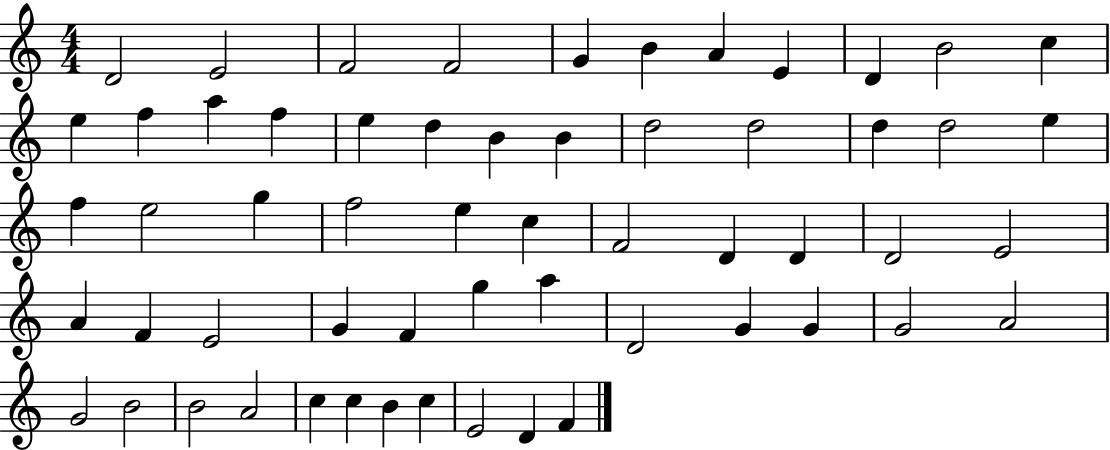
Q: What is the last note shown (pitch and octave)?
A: F4